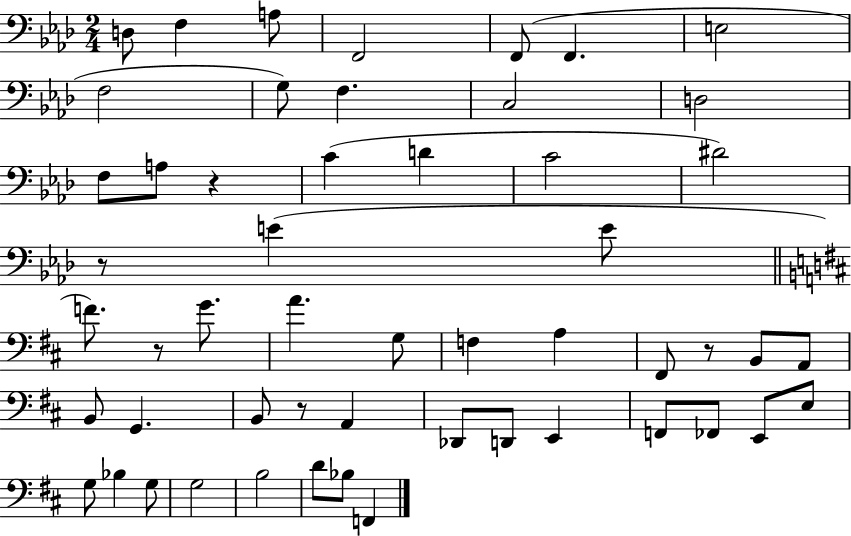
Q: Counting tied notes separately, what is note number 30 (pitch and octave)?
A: B2